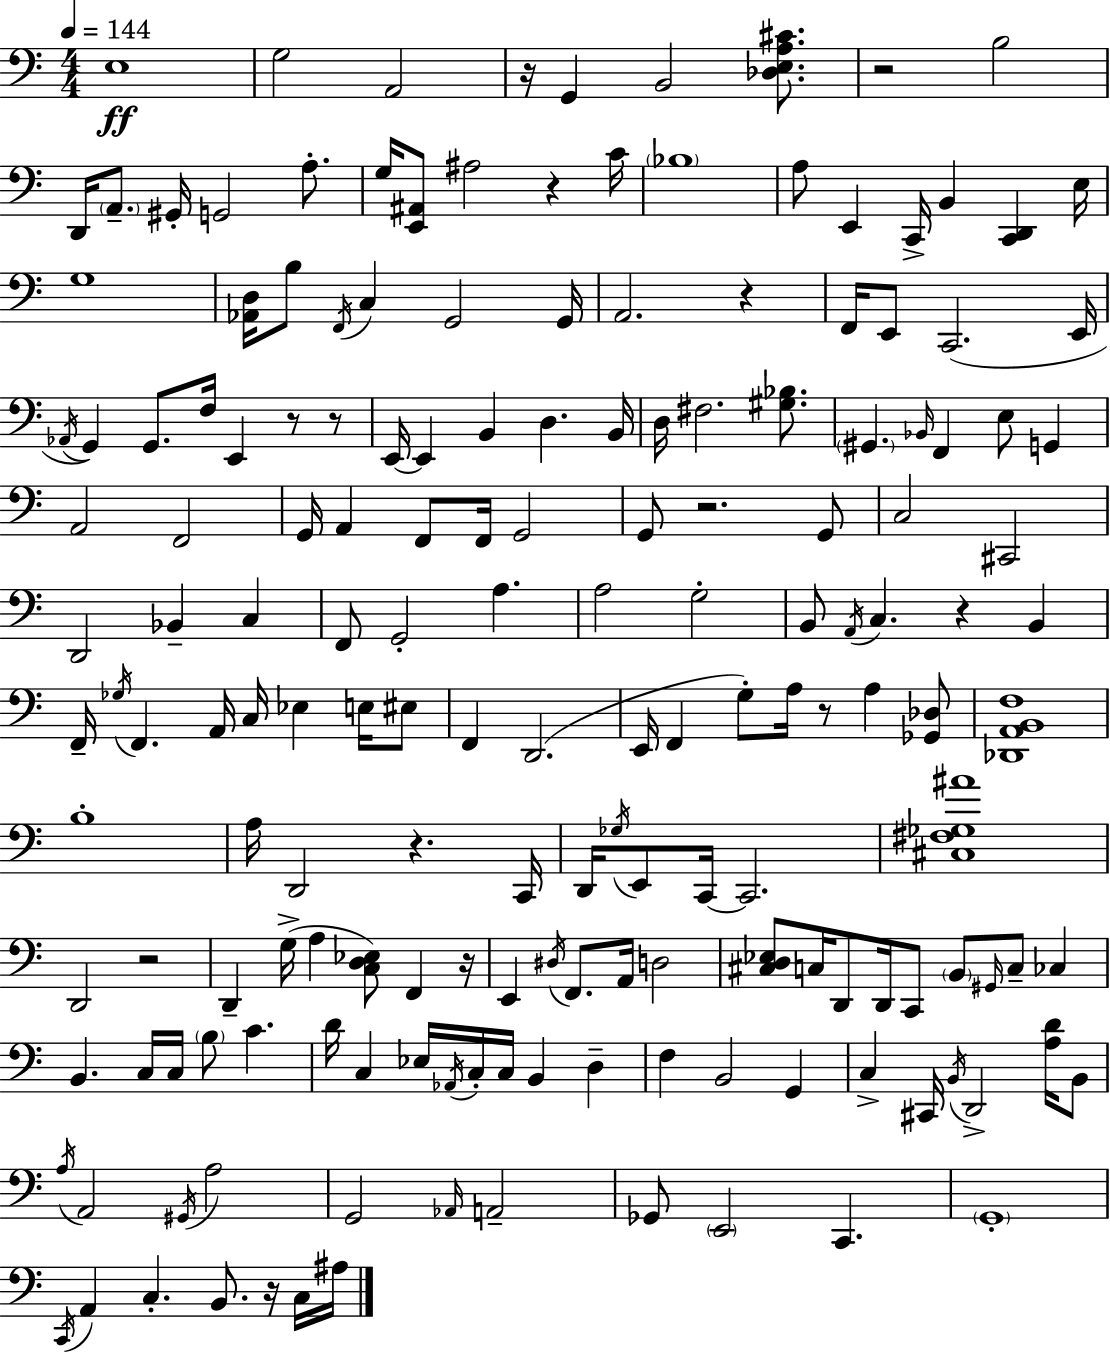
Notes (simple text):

E3/w G3/h A2/h R/s G2/q B2/h [Db3,E3,A3,C#4]/e. R/h B3/h D2/s A2/e. G#2/s G2/h A3/e. G3/s [E2,A#2]/e A#3/h R/q C4/s Bb3/w A3/e E2/q C2/s B2/q [C2,D2]/q E3/s G3/w [Ab2,D3]/s B3/e {F2/s} C3/q G2/h G2/s A2/h. R/q F2/s E2/e C2/h. E2/s {Ab2/s} G2/q G2/e. F3/s E2/q R/e R/e E2/s E2/q B2/q D3/q. B2/s D3/s F#3/h. [G#3,Bb3]/e. G#2/q. {Bb2/s} F2/q E3/e G2/q A2/h F2/h G2/s A2/q F2/e F2/s G2/h G2/e R/h. G2/e C3/h C#2/h D2/h Bb2/q C3/q F2/e G2/h A3/q. A3/h G3/h B2/e {A2/s} C3/q. R/q B2/q F2/s {Gb3/s} F2/q. A2/s C3/s Eb3/q E3/s E#3/e F2/q D2/h. E2/s F2/q G3/e A3/s R/e A3/q [Gb2,Db3]/e [Db2,A2,B2,F3]/w B3/w A3/s D2/h R/q. C2/s D2/s {Gb3/s} E2/e C2/s C2/h. [C#3,F#3,Gb3,A#4]/w D2/h R/h D2/q G3/s A3/q [C3,D3,Eb3]/e F2/q R/s E2/q {D#3/s} F2/e. A2/s D3/h [C#3,D3,Eb3]/e C3/s D2/e D2/s C2/e B2/e {G#2/s} C3/e Cb3/q B2/q. C3/s C3/s B3/e C4/q. D4/s C3/q Eb3/s {Ab2/s} C3/s C3/s B2/q D3/q F3/q B2/h G2/q C3/q C#2/s {B2/s} D2/h [A3,D4]/s B2/e {A3/s} A2/h {G#2/s} A3/h G2/h {Ab2/s} A2/h Gb2/e E2/h C2/q. G2/w {C2/s} A2/q C3/q. B2/e. R/s C3/s A#3/s